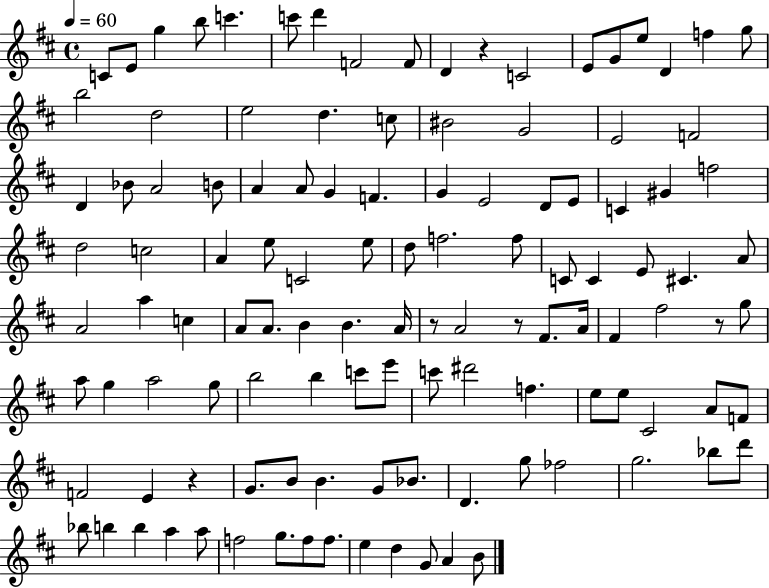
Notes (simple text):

C4/e E4/e G5/q B5/e C6/q. C6/e D6/q F4/h F4/e D4/q R/q C4/h E4/e G4/e E5/e D4/q F5/q G5/e B5/h D5/h E5/h D5/q. C5/e B#4/h G4/h E4/h F4/h D4/q Bb4/e A4/h B4/e A4/q A4/e G4/q F4/q. G4/q E4/h D4/e E4/e C4/q G#4/q F5/h D5/h C5/h A4/q E5/e C4/h E5/e D5/e F5/h. F5/e C4/e C4/q E4/e C#4/q. A4/e A4/h A5/q C5/q A4/e A4/e. B4/q B4/q. A4/s R/e A4/h R/e F#4/e. A4/s F#4/q F#5/h R/e G5/e A5/e G5/q A5/h G5/e B5/h B5/q C6/e E6/e C6/e D#6/h F5/q. E5/e E5/e C#4/h A4/e F4/e F4/h E4/q R/q G4/e. B4/e B4/q. G4/e Bb4/e. D4/q. G5/e Fb5/h G5/h. Bb5/e D6/e Bb5/e B5/q B5/q A5/q A5/e F5/h G5/e. F5/e F5/e. E5/q D5/q G4/e A4/q B4/e